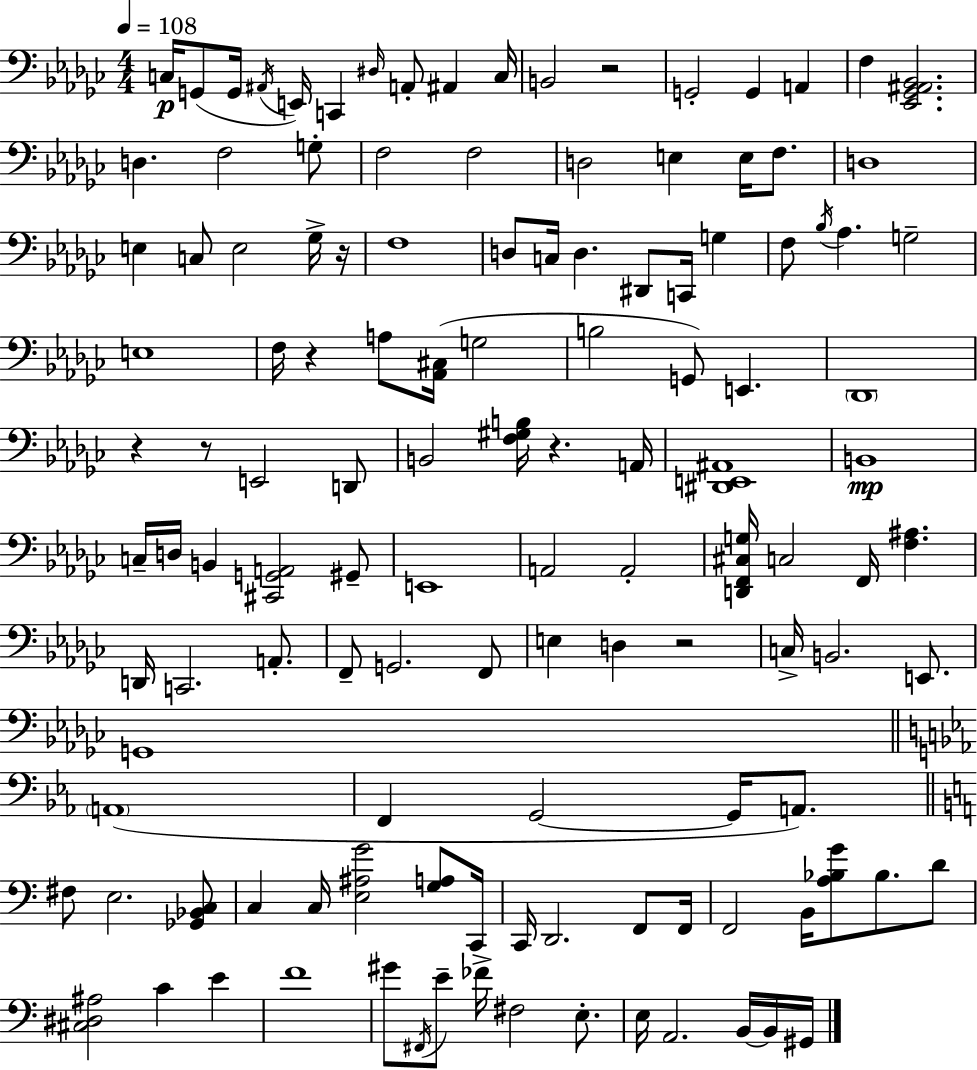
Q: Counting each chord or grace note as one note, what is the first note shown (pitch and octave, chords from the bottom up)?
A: C3